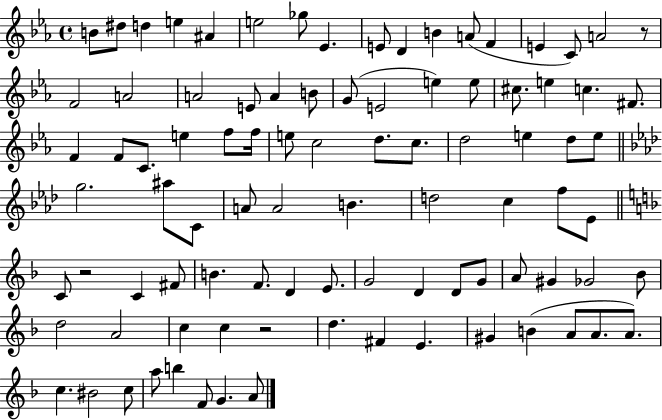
X:1
T:
M:C
L:1/8
K:Eb
=B ^d =d2 =e2 ^A2 | =e4 _g _E3 | =E D2 =B2 (=A F2 | =E2 C) =A4 z |
F4 =A4 | =A4 =E =A2 =B | (G =E4 =e2) =e | ^c3/2 =e2 =c3 ^F3/2 |
F2 F C3/2 =e2 f f/2 | =e c4 d3/2 c3/2 | d4 =e2 d =e ||
K:Ab
g6 ^a C | =A =A4 =B3 | =d4 c2 f E ||
K:F
C z4 C2 ^F | =B3 F3/2 D2 E3/2 | G4 D2 D G | A ^G2 _G4 B |
d4 A4 | c2 c2 z4 | d3 ^F2 E3 | ^G2 (=B2 A A3/2 A3/2) |
c3 ^B4 c | a =b2 F G3 A |]